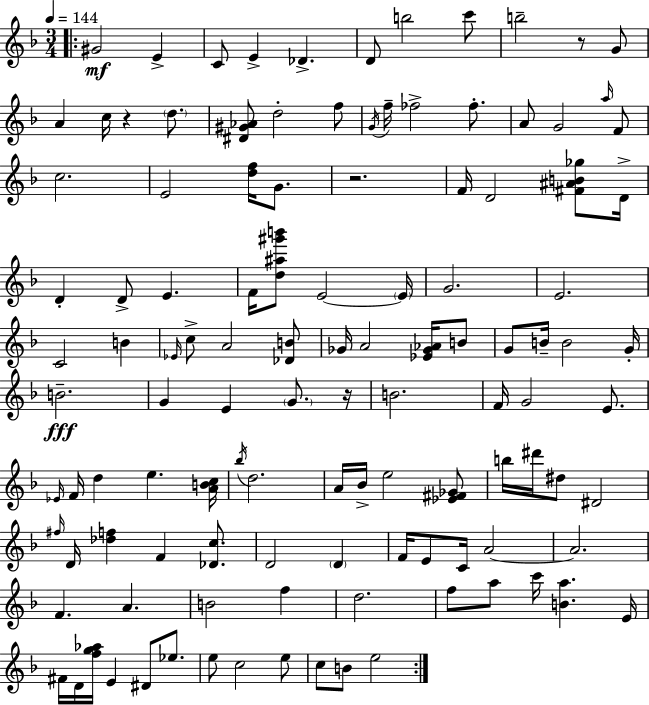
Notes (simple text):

G#4/h E4/q C4/e E4/q Db4/q. D4/e B5/h C6/e B5/h R/e G4/e A4/q C5/s R/q D5/e. [D#4,G#4,Ab4]/e D5/h F5/e {G4/s} F5/s Fb5/h Fb5/e. A4/e G4/h {A5/s} F4/e C5/h. E4/h [D5,F5]/s G4/e. R/h. F4/s D4/h [F#4,A#4,B4,Gb5]/e D4/s D4/q D4/e E4/q. F4/s [D5,A#5,G#6,B6]/e E4/h E4/s G4/h. E4/h. C4/h B4/q {Eb4/s} C5/e A4/h [Db4,B4]/e Gb4/s A4/h [Eb4,Gb4,Ab4]/s B4/e G4/e B4/s B4/h G4/s B4/h. G4/q E4/q G4/e. R/s B4/h. F4/s G4/h E4/e. {Eb4/s} F4/s D5/q E5/q. [A4,B4,C5]/s {Bb5/s} D5/h. A4/s Bb4/s E5/h [Eb4,F#4,Gb4]/e B5/s D#6/s D#5/e D#4/h {F#5/s} D4/s [Db5,F5]/q F4/q [Db4,C5]/e. D4/h D4/q F4/s E4/e C4/s A4/h A4/h. F4/q. A4/q. B4/h F5/q D5/h. F5/e A5/e C6/s [B4,A5]/q. E4/s F#4/s D4/s [F5,G5,Ab5]/s E4/q D#4/e Eb5/e. E5/e C5/h E5/e C5/e B4/e E5/h